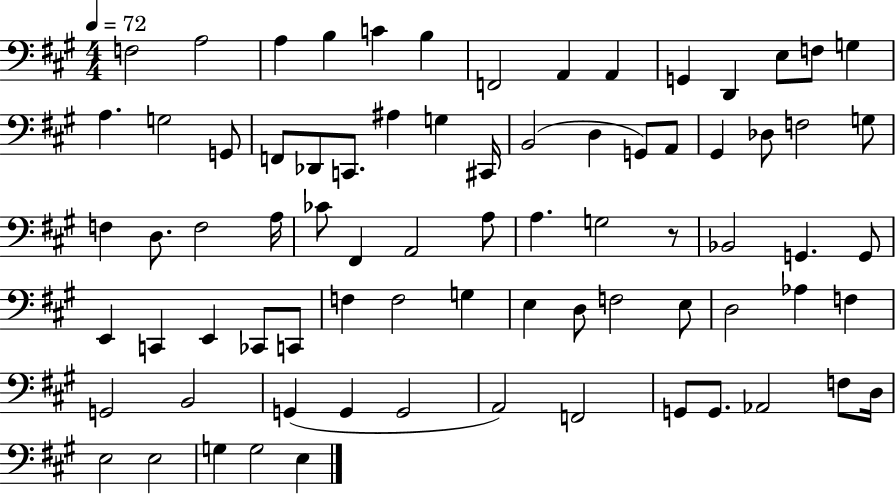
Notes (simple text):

F3/h A3/h A3/q B3/q C4/q B3/q F2/h A2/q A2/q G2/q D2/q E3/e F3/e G3/q A3/q. G3/h G2/e F2/e Db2/e C2/e. A#3/q G3/q C#2/s B2/h D3/q G2/e A2/e G#2/q Db3/e F3/h G3/e F3/q D3/e. F3/h A3/s Cb4/e F#2/q A2/h A3/e A3/q. G3/h R/e Bb2/h G2/q. G2/e E2/q C2/q E2/q Cb2/e C2/e F3/q F3/h G3/q E3/q D3/e F3/h E3/e D3/h Ab3/q F3/q G2/h B2/h G2/q G2/q G2/h A2/h F2/h G2/e G2/e. Ab2/h F3/e D3/s E3/h E3/h G3/q G3/h E3/q